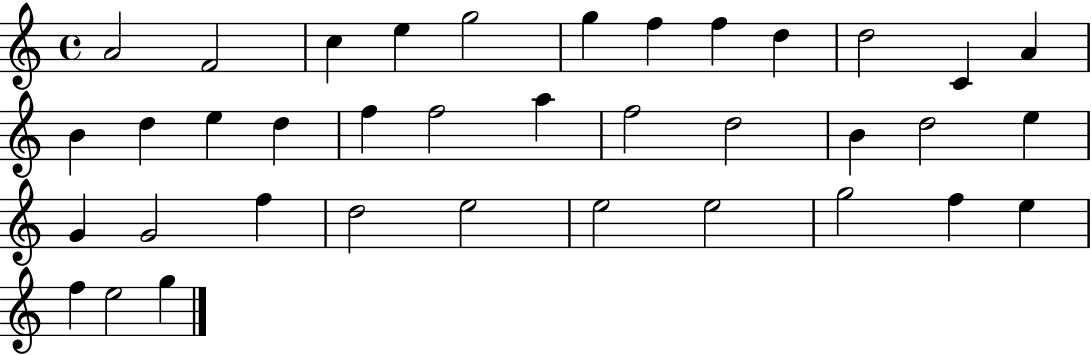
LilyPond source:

{
  \clef treble
  \time 4/4
  \defaultTimeSignature
  \key c \major
  a'2 f'2 | c''4 e''4 g''2 | g''4 f''4 f''4 d''4 | d''2 c'4 a'4 | \break b'4 d''4 e''4 d''4 | f''4 f''2 a''4 | f''2 d''2 | b'4 d''2 e''4 | \break g'4 g'2 f''4 | d''2 e''2 | e''2 e''2 | g''2 f''4 e''4 | \break f''4 e''2 g''4 | \bar "|."
}